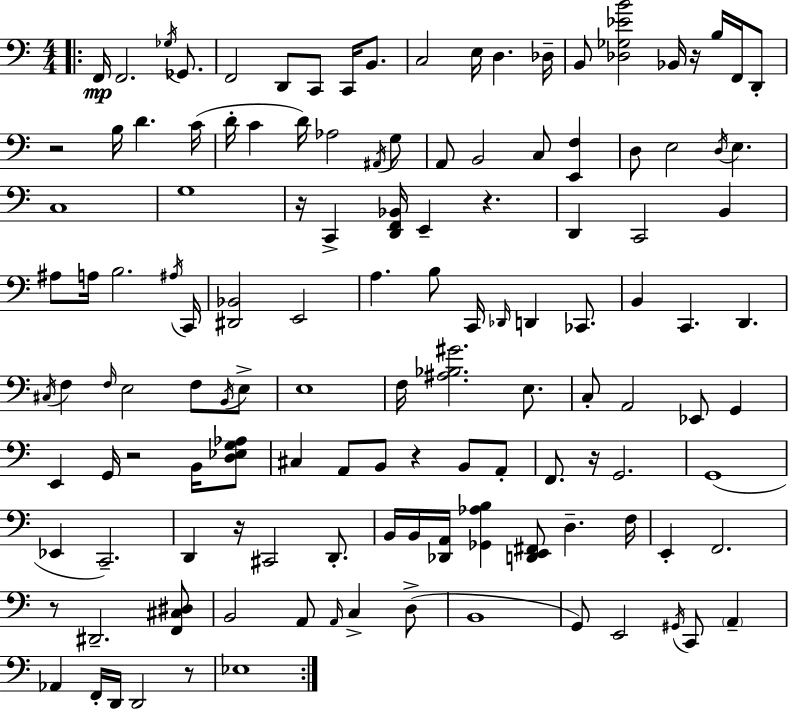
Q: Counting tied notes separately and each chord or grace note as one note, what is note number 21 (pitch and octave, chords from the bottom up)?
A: D4